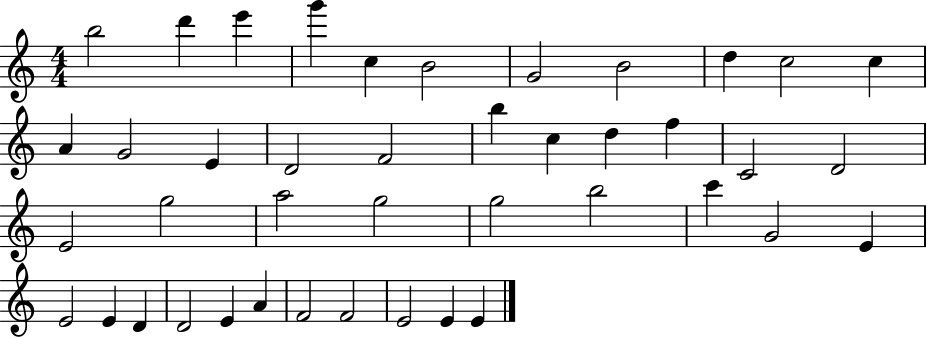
B5/h D6/q E6/q G6/q C5/q B4/h G4/h B4/h D5/q C5/h C5/q A4/q G4/h E4/q D4/h F4/h B5/q C5/q D5/q F5/q C4/h D4/h E4/h G5/h A5/h G5/h G5/h B5/h C6/q G4/h E4/q E4/h E4/q D4/q D4/h E4/q A4/q F4/h F4/h E4/h E4/q E4/q